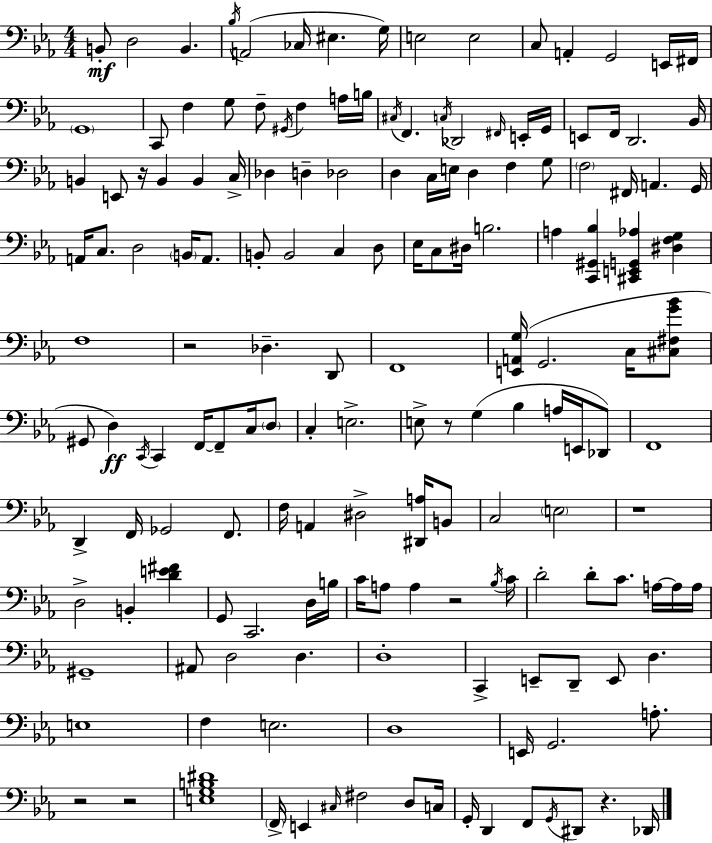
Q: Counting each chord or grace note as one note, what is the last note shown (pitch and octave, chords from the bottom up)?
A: Db2